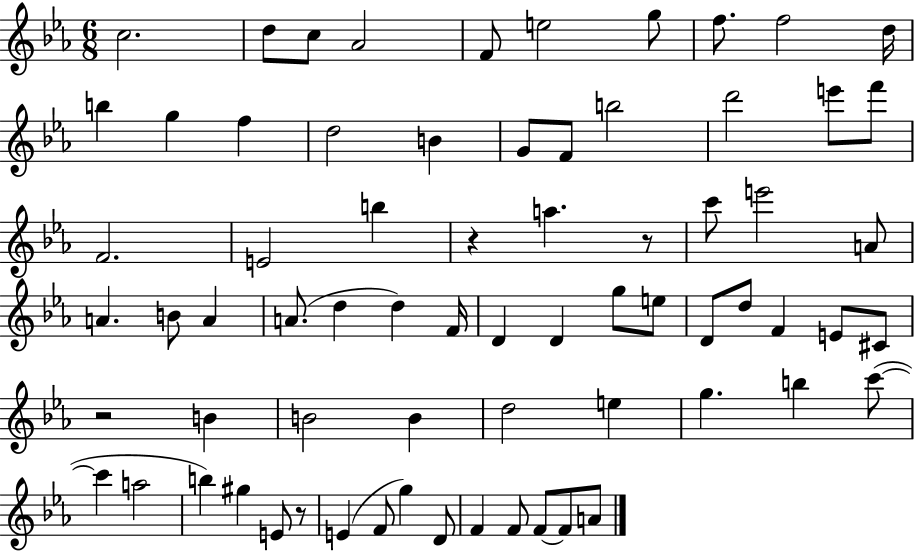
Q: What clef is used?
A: treble